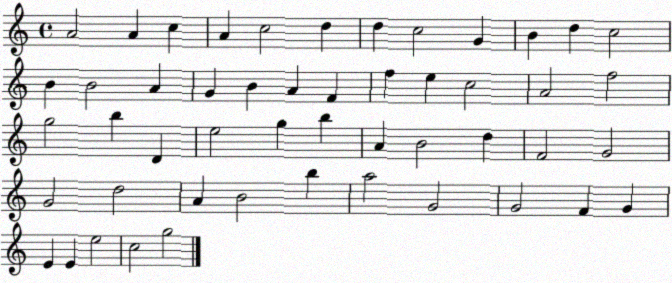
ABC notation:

X:1
T:
M:C
L:1/8
K:C
A4 A2 c2 | A2 c4 d2 | d2 c4 G2 | B2 d2 c4 |
B2 B4 A2 | G2 B2 A2 F2 | f2 e2 c4 | A4 f4 |
g4 b2 D2 | e4 g2 b2 | A2 B4 d2 | F4 G4 |
G4 d4 | A2 B4 b2 | a4 G4 | G4 F2 G2 |
E2 E2 e4 | c4 g4 |]